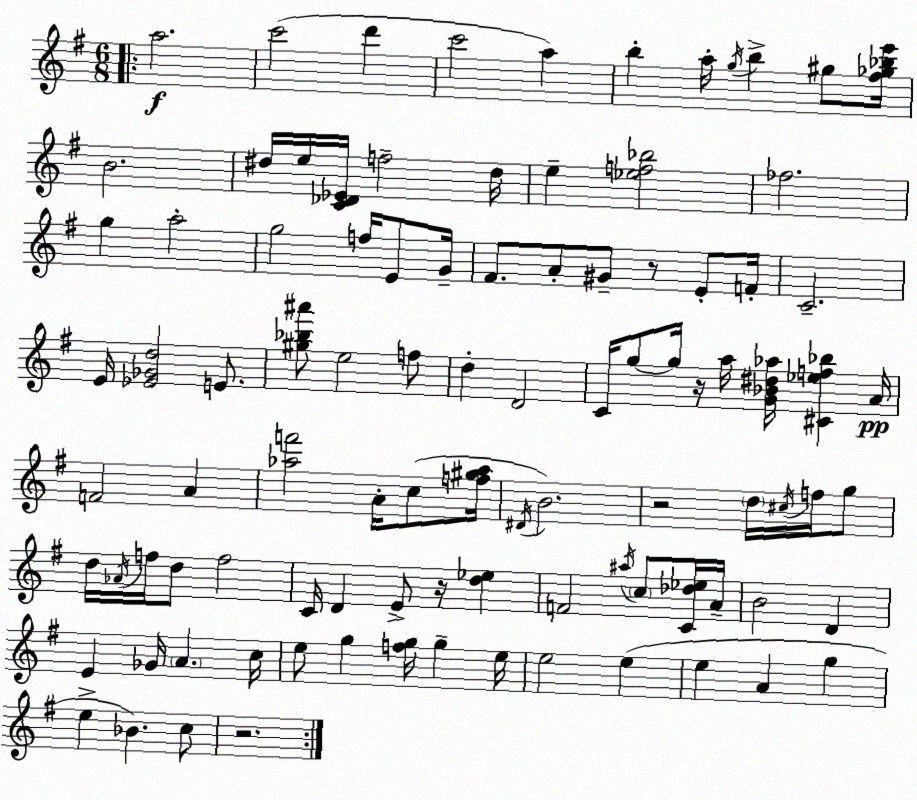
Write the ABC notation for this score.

X:1
T:
M:6/8
L:1/8
K:Em
|: !f!a6 | (c'4 d'2 | c'4 a2) | .b2 .a/2 {/g/2} !accent!b2 ^g [f_g_be']/2 |
B6 | ^d/2 e/2 [C_D_E]/2 !tenuto!=f4 ^d/2 | !tenuto!e2 [_e=f_b]4 | _f6 |
g2 .a4 | g4 =f/2 E !tenuto!G/2 | F3/2 .A !tenuto!^G z .E .=F/2 | !tenuto!C6 |
E/2 [_E_Gd]4 =E3/2 | [^g_b^a'] e4 =f | .d2 D4 | C/2 g- g/2 z/2 a/2 [G_B^d_a]/2 [^C_e=f_b]2 !pp!=A/2 |
=F4 A2 | [_a=f']4 .=A/2 (c [=f^g_a]/2 | {/^D/2} B6) | z4 d/2 {/^c/2} =f/2 g |
d/2 {/_A/2} =f/2 d =f4 | C/2 D2 !accent!E z/2 [d_e]2 | =F4 {/^a/2} c [C_d_e]/2 !tenuto!=A/2 | B4 D2 |
E2 _G/2 A3 c/2 | e g2 [=fg]/2 !tenuto!g2 e/2 | e4 (e2 | e2 A2 g2 |
!accent!e2 _B3) c | z6 :|